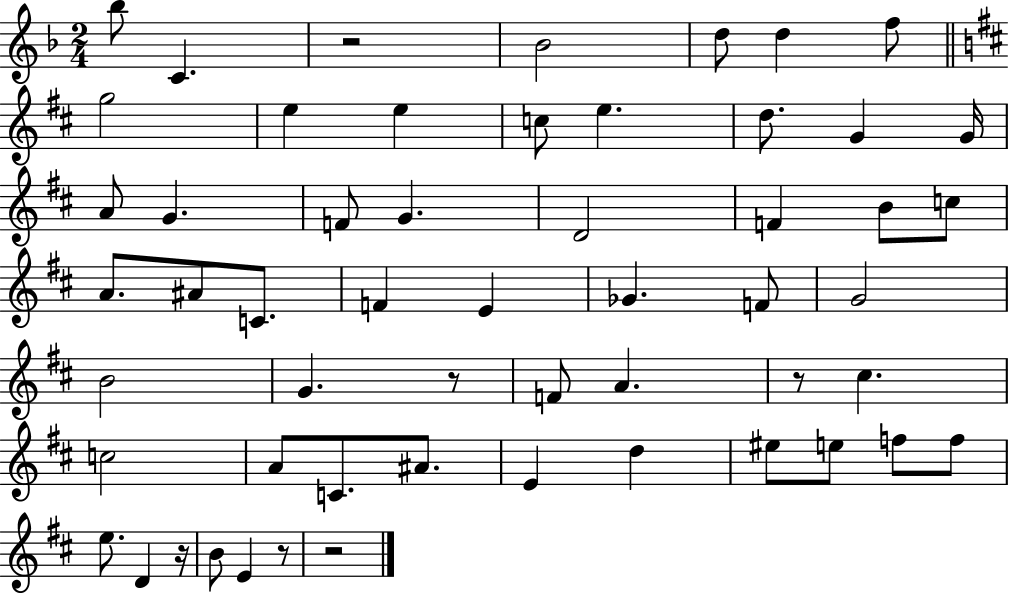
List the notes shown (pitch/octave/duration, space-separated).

Bb5/e C4/q. R/h Bb4/h D5/e D5/q F5/e G5/h E5/q E5/q C5/e E5/q. D5/e. G4/q G4/s A4/e G4/q. F4/e G4/q. D4/h F4/q B4/e C5/e A4/e. A#4/e C4/e. F4/q E4/q Gb4/q. F4/e G4/h B4/h G4/q. R/e F4/e A4/q. R/e C#5/q. C5/h A4/e C4/e. A#4/e. E4/q D5/q E#5/e E5/e F5/e F5/e E5/e. D4/q R/s B4/e E4/q R/e R/h